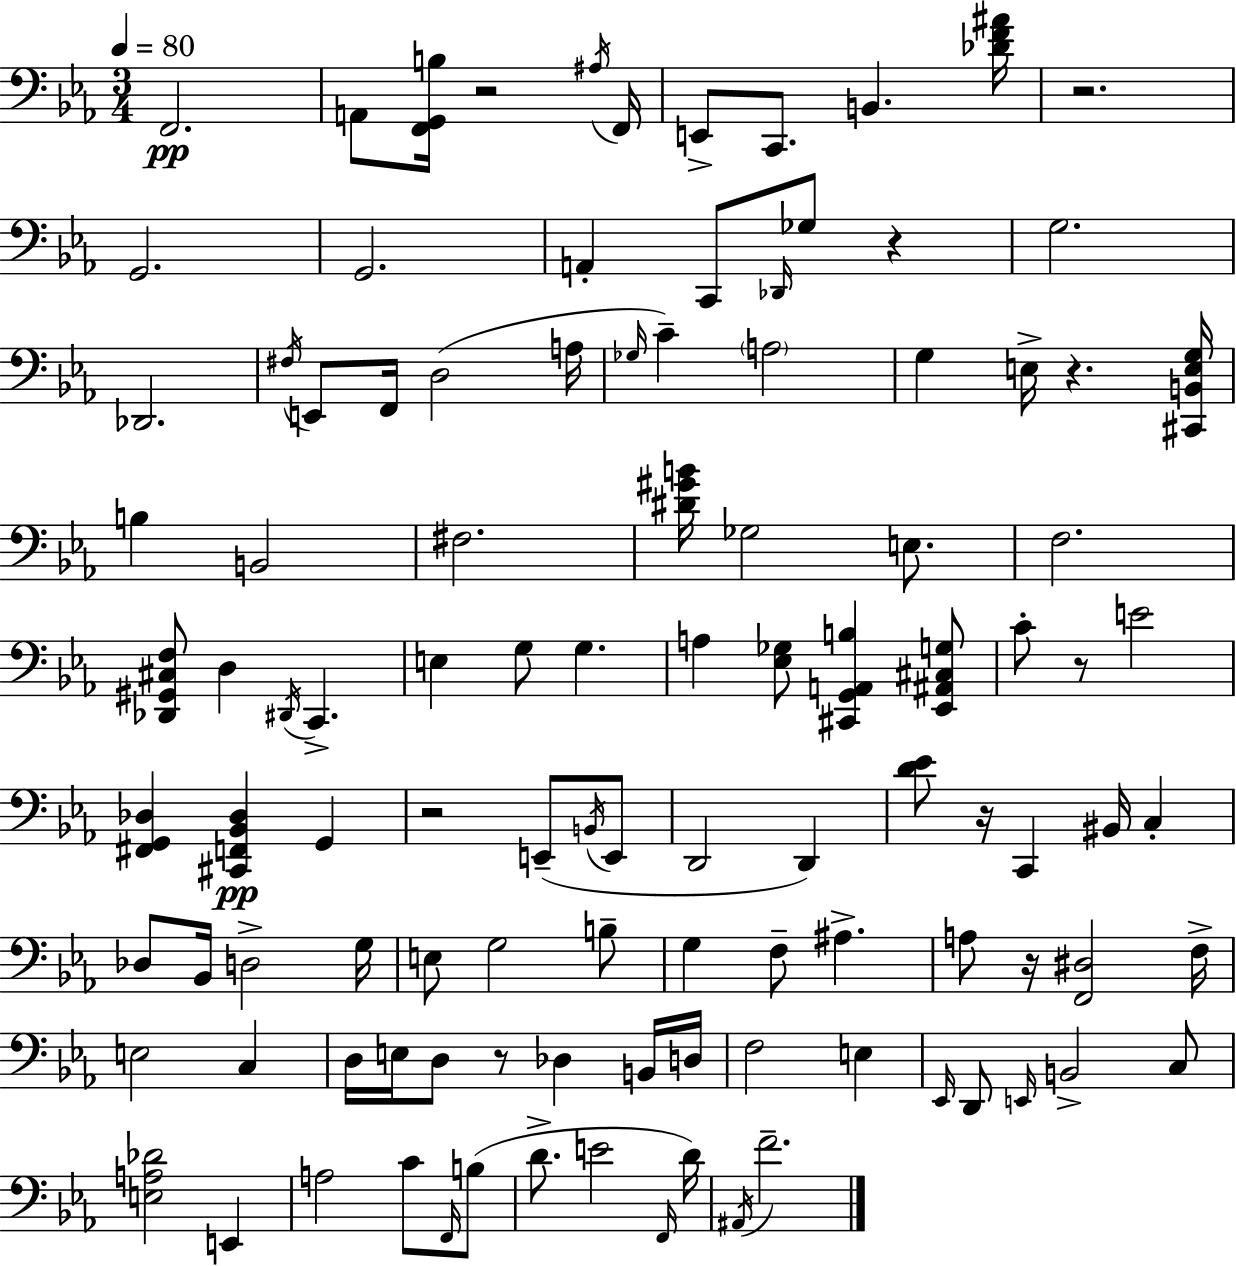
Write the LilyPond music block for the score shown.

{
  \clef bass
  \numericTimeSignature
  \time 3/4
  \key ees \major
  \tempo 4 = 80
  f,2.\pp | a,8 <f, g, b>16 r2 \acciaccatura { ais16 } f,16 | e,8-> c,8. b,4. <des' f' ais'>16 | r2. | \break g,2. | g,2. | a,4-. c,8 \grace { des,16 } ges8 r4 | g2. | \break des,2. | \acciaccatura { fis16 } e,8 f,16 d2( a16 | \grace { ges16 } c'4--) \parenthesize a2 | g4 e16-> r4. <cis, b, e g>16 | \break b4 b,2 | fis2. | <dis' gis' b'>16 ges2 e8. | f2. | \break <des, gis, cis f>8 d4 \acciaccatura { dis,16 } c,4.-> | e4 g8 g4. | a4 <ees ges>8 <cis, g, a, b>4 <ees, ais, cis g>8 | c'8-. r8 e'2 | \break <fis, g, des>4 <cis, f, bes, des>4\pp g,4 | r2 e,8--( \acciaccatura { b,16 } e,8 | d,2 d,4) | <d' ees'>8 r16 c,4 bis,16 c4-. | \break des8 bes,16 d2-> g16 | e8 g2 b8-- | g4 f8-- ais4.-> | a8 r16 <f, dis>2 f16-> | \break e2 c4 | d16 e16 d8 r8 des4 b,16 d16 | f2 e4 | \grace { ees,16 } d,8 \grace { e,16 } b,2-> c8 | \break <e a des'>2 e,4 | a2 c'8 \grace { f,16 }( b8 | d'8.-> e'2 \grace { f,16 } d'16) | \acciaccatura { ais,16 } f'2.-- | \break \bar "|."
}